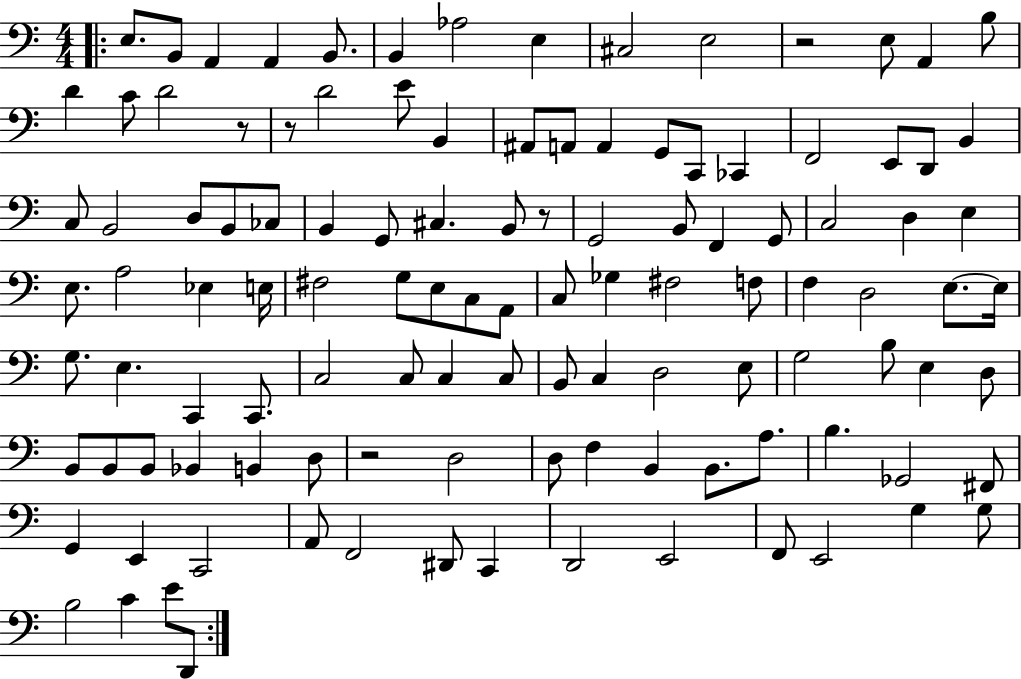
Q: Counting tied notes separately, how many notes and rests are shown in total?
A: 115